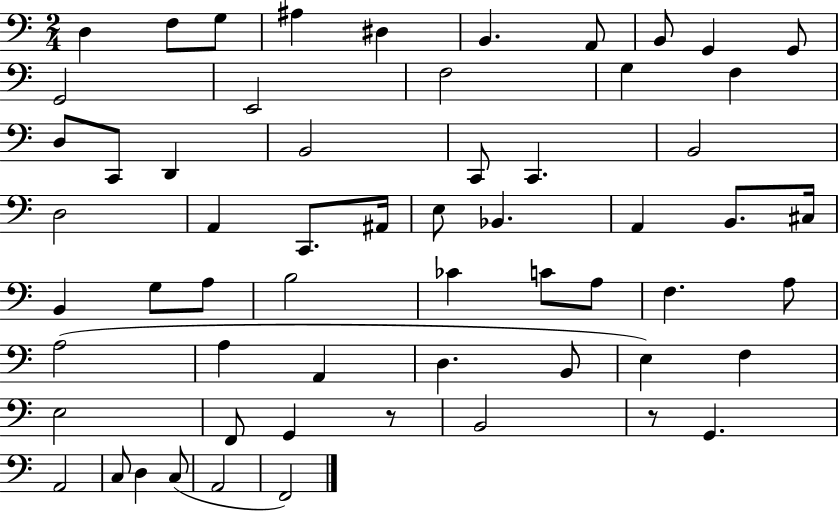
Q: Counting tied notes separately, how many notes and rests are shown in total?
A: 60